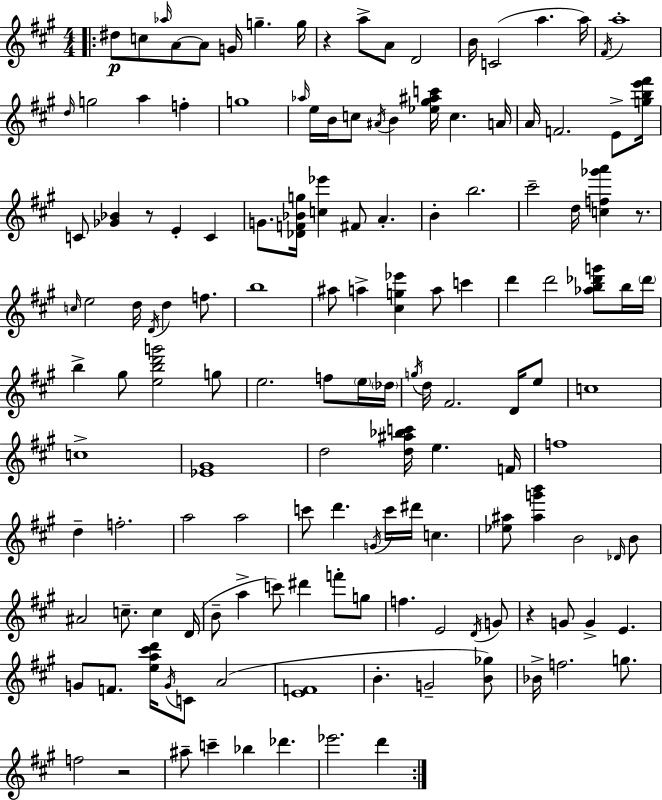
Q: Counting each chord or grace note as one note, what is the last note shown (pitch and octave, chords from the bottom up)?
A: D6